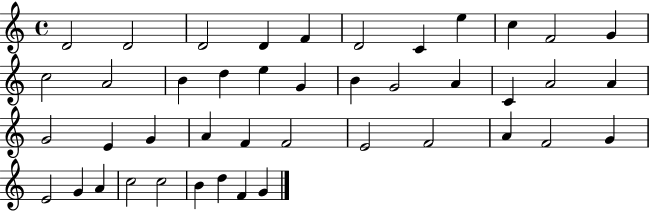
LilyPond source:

{
  \clef treble
  \time 4/4
  \defaultTimeSignature
  \key c \major
  d'2 d'2 | d'2 d'4 f'4 | d'2 c'4 e''4 | c''4 f'2 g'4 | \break c''2 a'2 | b'4 d''4 e''4 g'4 | b'4 g'2 a'4 | c'4 a'2 a'4 | \break g'2 e'4 g'4 | a'4 f'4 f'2 | e'2 f'2 | a'4 f'2 g'4 | \break e'2 g'4 a'4 | c''2 c''2 | b'4 d''4 f'4 g'4 | \bar "|."
}